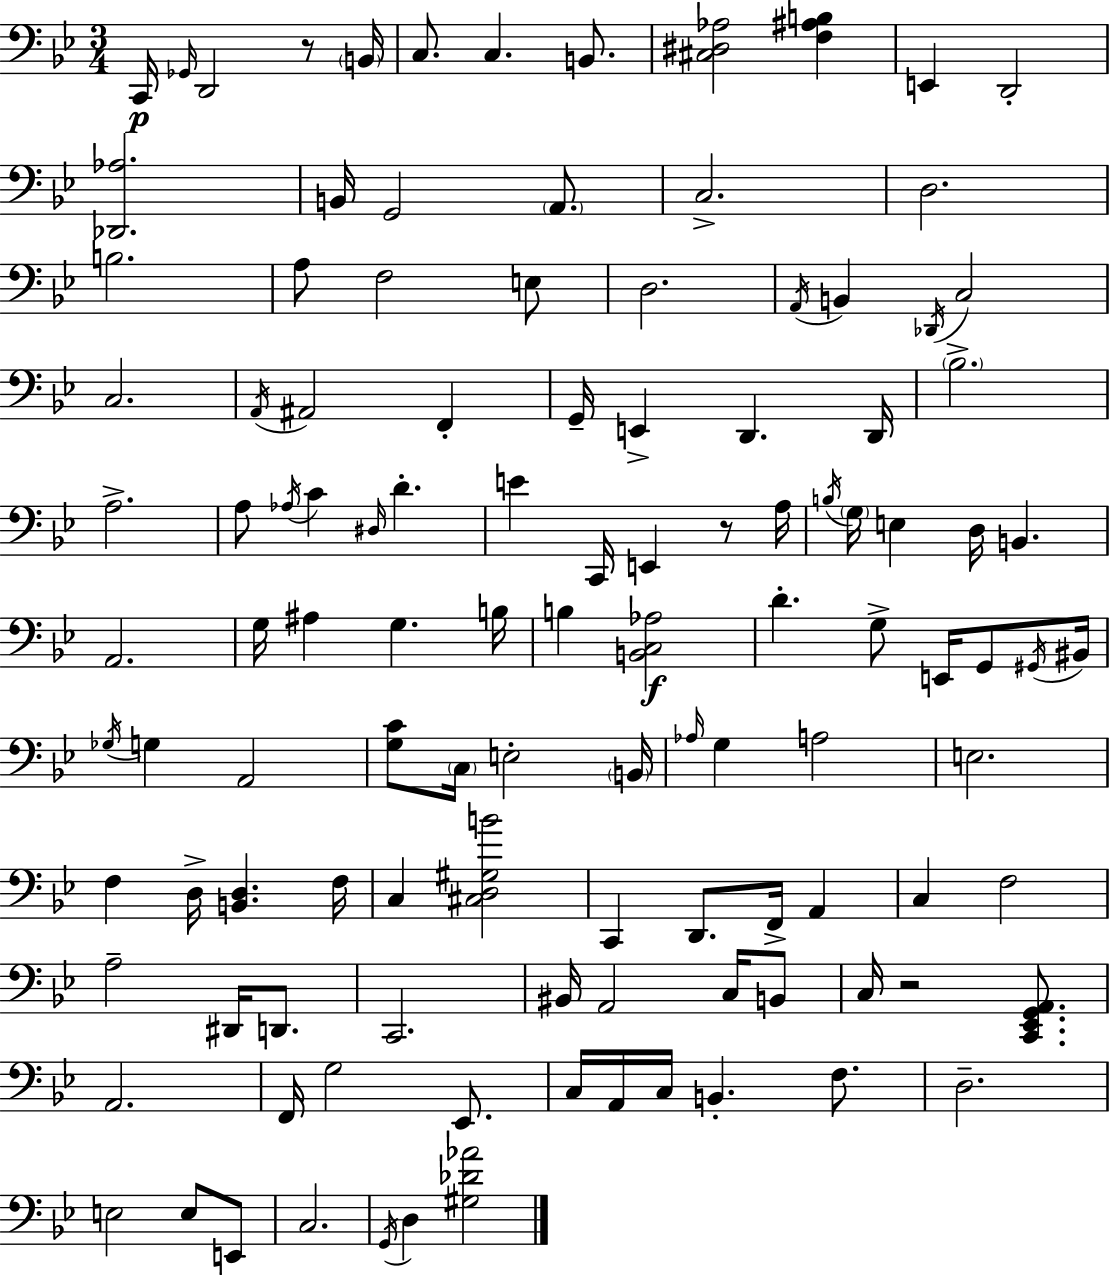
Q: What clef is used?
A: bass